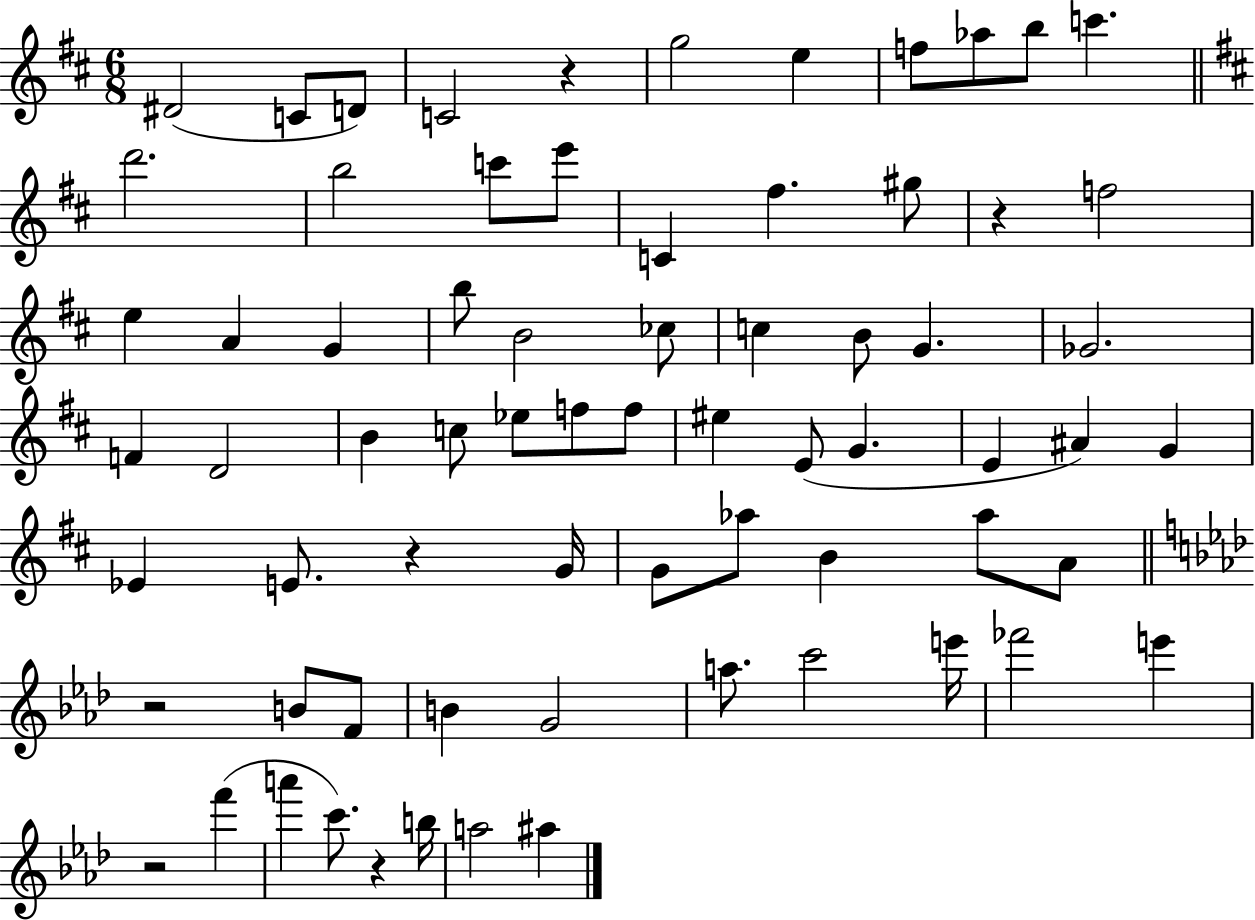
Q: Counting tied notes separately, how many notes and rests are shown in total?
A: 70